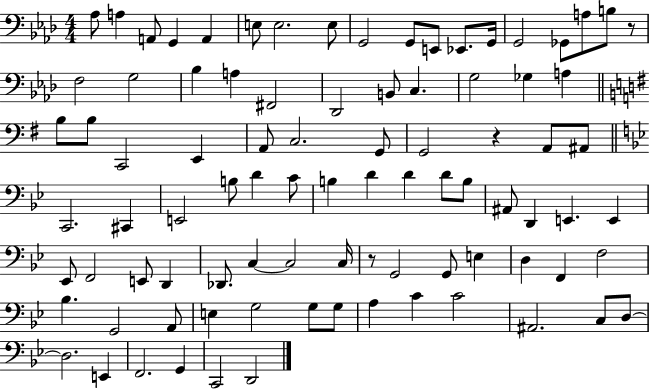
{
  \clef bass
  \numericTimeSignature
  \time 4/4
  \key aes \major
  aes8 a4 a,8 g,4 a,4 | e8 e2. e8 | g,2 g,8 e,8 ees,8. g,16 | g,2 ges,8 a8 b8 r8 | \break f2 g2 | bes4 a4 fis,2 | des,2 b,8 c4. | g2 ges4 a4 | \break \bar "||" \break \key g \major b8 b8 c,2 e,4 | a,8 c2. g,8 | g,2 r4 a,8 ais,8 | \bar "||" \break \key bes \major c,2. cis,4 | e,2 b8 d'4 c'8 | b4 d'4 d'4 d'8 b8 | ais,8 d,4 e,4. e,4 | \break ees,8 f,2 e,8 d,4 | des,8. c4~ c2 c16 | r8 g,2 g,8 e4 | d4 f,4 f2 | \break bes4. g,2 a,8 | e4 g2 g8 g8 | a4 c'4 c'2 | ais,2. c8 d8~ | \break d2. e,4 | f,2. g,4 | c,2 d,2 | \bar "|."
}